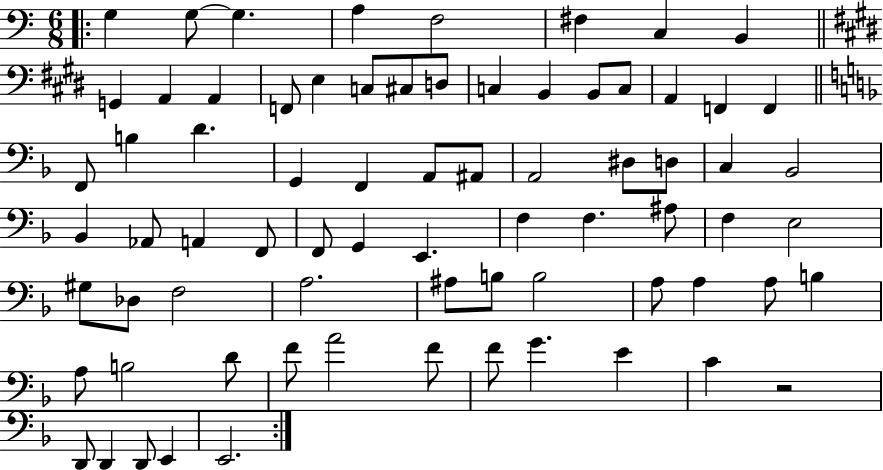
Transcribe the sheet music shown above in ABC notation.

X:1
T:
M:6/8
L:1/8
K:C clef=bass
|: G,2 G,- G,3 | A,2 F,4 | ^F,2 C,2 B,,2 ||
K:E clef=bass
=G,,2 A,,2 A,,2 | =F,, E,2 =C, ^C, =D, | =C,2 B,,2 B,, =C, | A,,2 =F,,2 =F,,2 ||
K:F clef=bass
F,, =B,2 D3 | G,,2 F,,2 A,, ^A,, | A,,4 ^D, =D, | C,2 B,,4 |
B,,2 _A,, =A,,2 F,, | F,, G,,2 E,,3 | F,2 F,3 ^A, | F,2 E,4 |
^G, _D, F,4 | A,6 | ^A, =B, =B,4 | A, A,2 A, =B,2 |
A, =B,4 D | F A4 F | F G3 E2 | C2 z4 |
D,, D,,2 D,, E,,2 | E,,6 :|